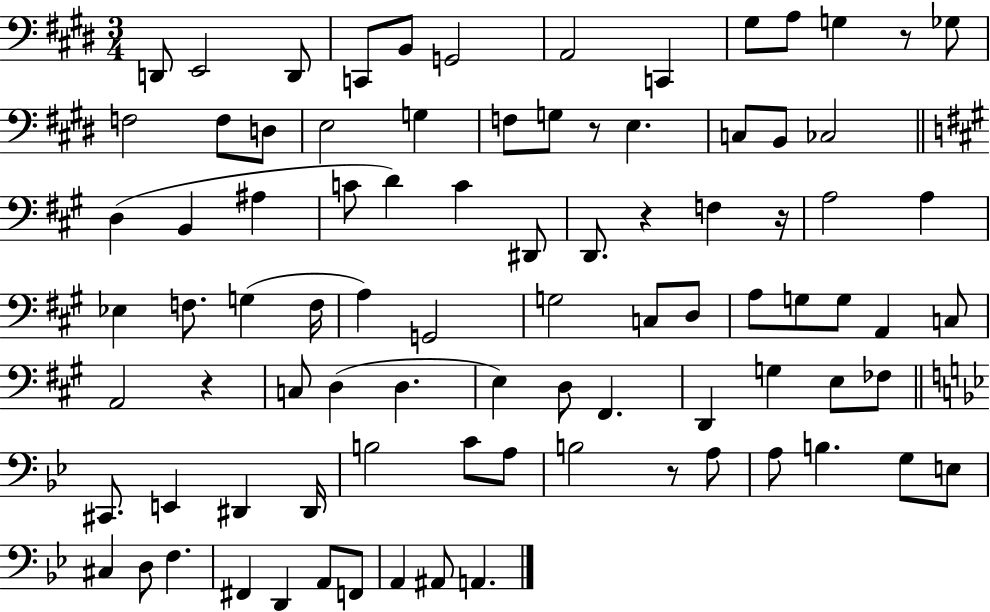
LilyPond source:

{
  \clef bass
  \numericTimeSignature
  \time 3/4
  \key e \major
  d,8 e,2 d,8 | c,8 b,8 g,2 | a,2 c,4 | gis8 a8 g4 r8 ges8 | \break f2 f8 d8 | e2 g4 | f8 g8 r8 e4. | c8 b,8 ces2 | \break \bar "||" \break \key a \major d4( b,4 ais4 | c'8 d'4) c'4 dis,8 | d,8. r4 f4 r16 | a2 a4 | \break ees4 f8. g4( f16 | a4) g,2 | g2 c8 d8 | a8 g8 g8 a,4 c8 | \break a,2 r4 | c8 d4( d4. | e4) d8 fis,4. | d,4 g4 e8 fes8 | \break \bar "||" \break \key g \minor cis,8. e,4 dis,4 dis,16 | b2 c'8 a8 | b2 r8 a8 | a8 b4. g8 e8 | \break cis4 d8 f4. | fis,4 d,4 a,8 f,8 | a,4 ais,8 a,4. | \bar "|."
}